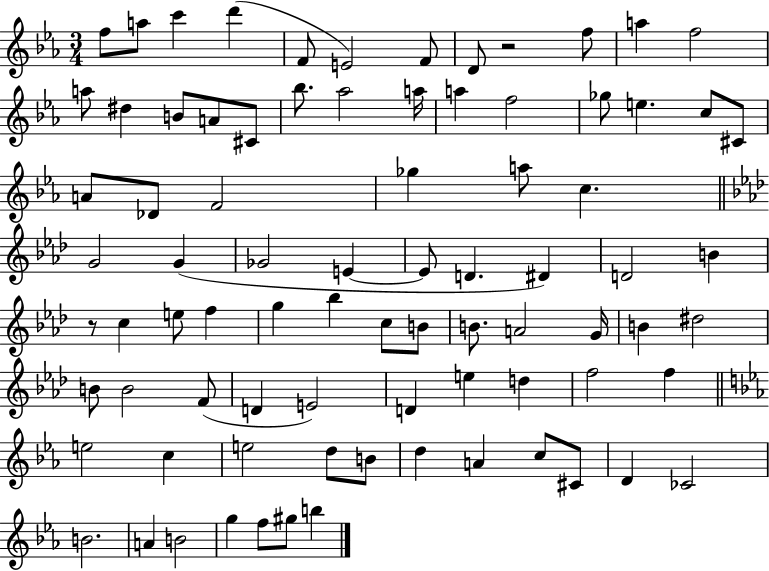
{
  \clef treble
  \numericTimeSignature
  \time 3/4
  \key ees \major
  f''8 a''8 c'''4 d'''4( | f'8 e'2) f'8 | d'8 r2 f''8 | a''4 f''2 | \break a''8 dis''4 b'8 a'8 cis'8 | bes''8. aes''2 a''16 | a''4 f''2 | ges''8 e''4. c''8 cis'8 | \break a'8 des'8 f'2 | ges''4 a''8 c''4. | \bar "||" \break \key f \minor g'2 g'4( | ges'2 e'4~ | e'8 d'4. dis'4) | d'2 b'4 | \break r8 c''4 e''8 f''4 | g''4 bes''4 c''8 b'8 | b'8. a'2 g'16 | b'4 dis''2 | \break b'8 b'2 f'8( | d'4 e'2) | d'4 e''4 d''4 | f''2 f''4 | \break \bar "||" \break \key ees \major e''2 c''4 | e''2 d''8 b'8 | d''4 a'4 c''8 cis'8 | d'4 ces'2 | \break b'2. | a'4 b'2 | g''4 f''8 gis''8 b''4 | \bar "|."
}